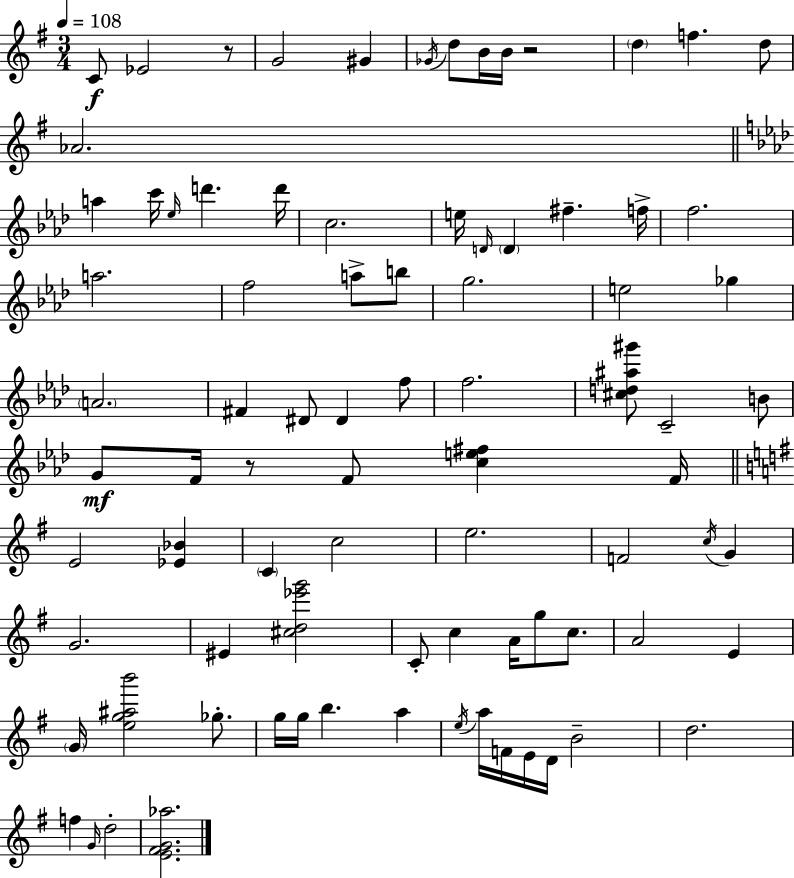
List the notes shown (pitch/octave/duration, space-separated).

C4/e Eb4/h R/e G4/h G#4/q {Gb4/s} D5/e B4/s B4/s R/h D5/q F5/q. D5/e Ab4/h. A5/q C6/s {Eb5/s} D6/q. D6/s C5/h. E5/s {D4/s} D4/q F#5/q. F5/s F5/h. A5/h. F5/h A5/e B5/e G5/h. E5/h Gb5/q A4/h. F#4/q D#4/e D#4/q F5/e F5/h. [C#5,D5,A#5,G#6]/e C4/h B4/e G4/e F4/s R/e F4/e [C5,E5,F#5]/q F4/s E4/h [Eb4,Bb4]/q C4/q C5/h E5/h. F4/h {C5/s} G4/q G4/h. E#4/q [C#5,D5,Eb6,G6]/h C4/e C5/q A4/s G5/e C5/e. A4/h E4/q G4/s [E5,G5,A#5,B6]/h Gb5/e. G5/s G5/s B5/q. A5/q {E5/s} A5/s F4/s E4/s D4/s B4/h D5/h. F5/q {G4/s} D5/h [E4,F#4,G4,Ab5]/h.